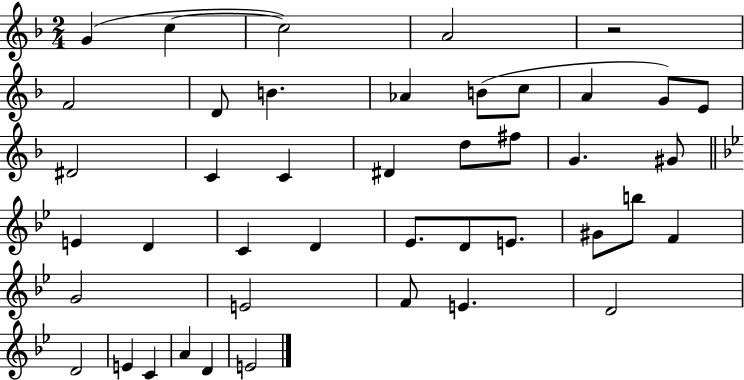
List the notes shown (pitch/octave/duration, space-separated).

G4/q C5/q C5/h A4/h R/h F4/h D4/e B4/q. Ab4/q B4/e C5/e A4/q G4/e E4/e D#4/h C4/q C4/q D#4/q D5/e F#5/e G4/q. G#4/e E4/q D4/q C4/q D4/q Eb4/e. D4/e E4/e. G#4/e B5/e F4/q G4/h E4/h F4/e E4/q. D4/h D4/h E4/q C4/q A4/q D4/q E4/h